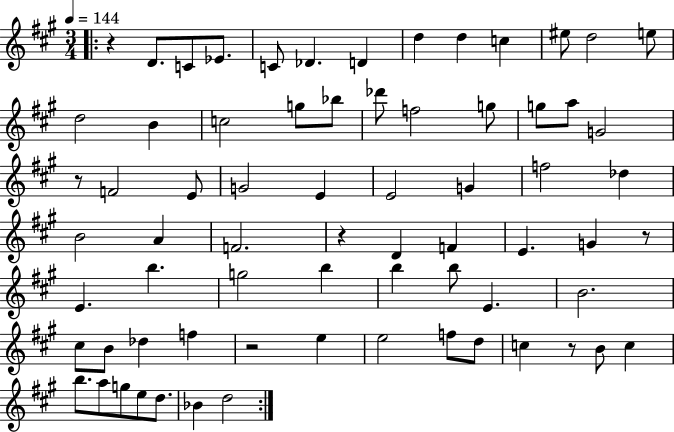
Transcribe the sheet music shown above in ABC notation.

X:1
T:
M:3/4
L:1/8
Q:1/4=144
K:A
|: z2 D3/2 =C _E3/2 | =C _D3 =D2 | d2 d2 =c2 | ^e d4 =e |
d4 B2 | =c4 =g _b | _d' =f4 =g | =g a =G4 |
z =F4 E | =G4 E2 | E4 =G2 | =f4 _d2 |
B4 A2 | =F6 | z2 D2 =F2 | E3 =G2 z |
E3 b3 | =g4 b2 | b2 b E3 | B6 |
c B _d2 =f2 | z4 e2 | e4 =f d | =c2 z B =c2 |
b3/2 a =g e d3/2 | _B2 d4 :|